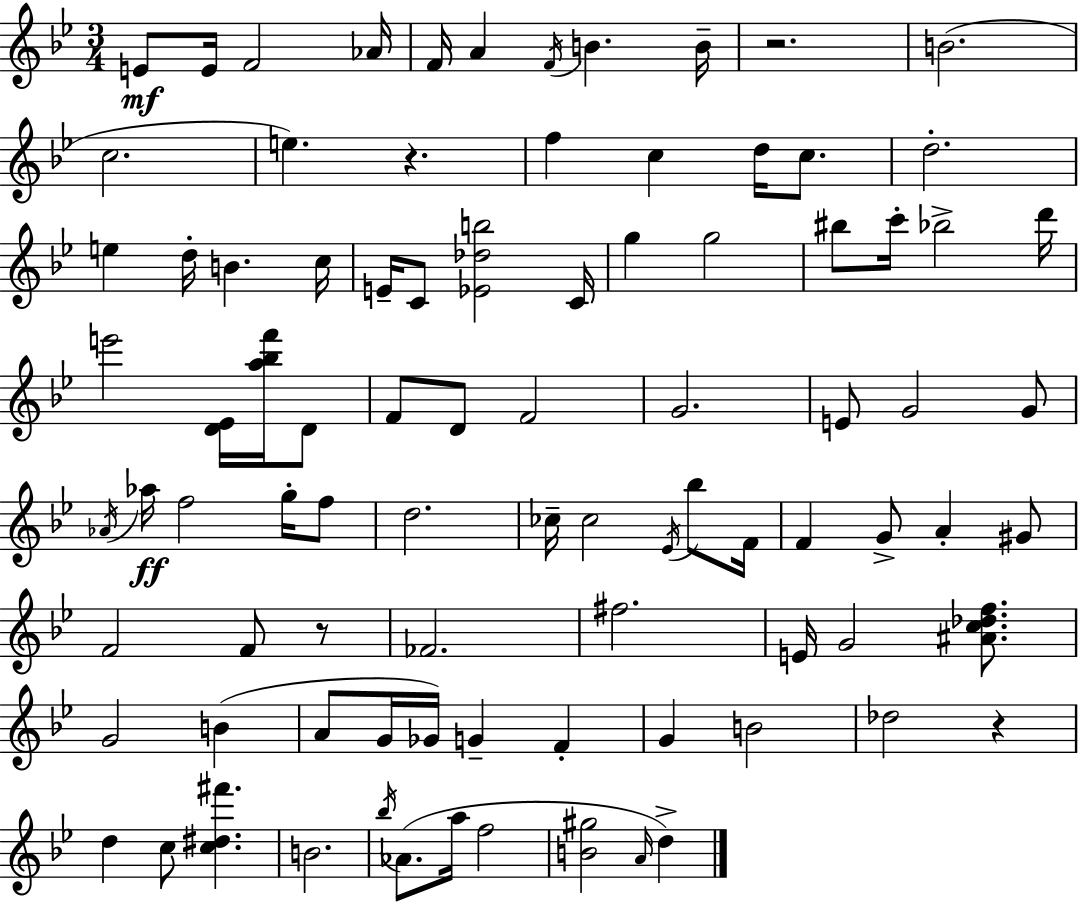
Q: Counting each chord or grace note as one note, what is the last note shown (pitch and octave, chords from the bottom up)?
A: D5